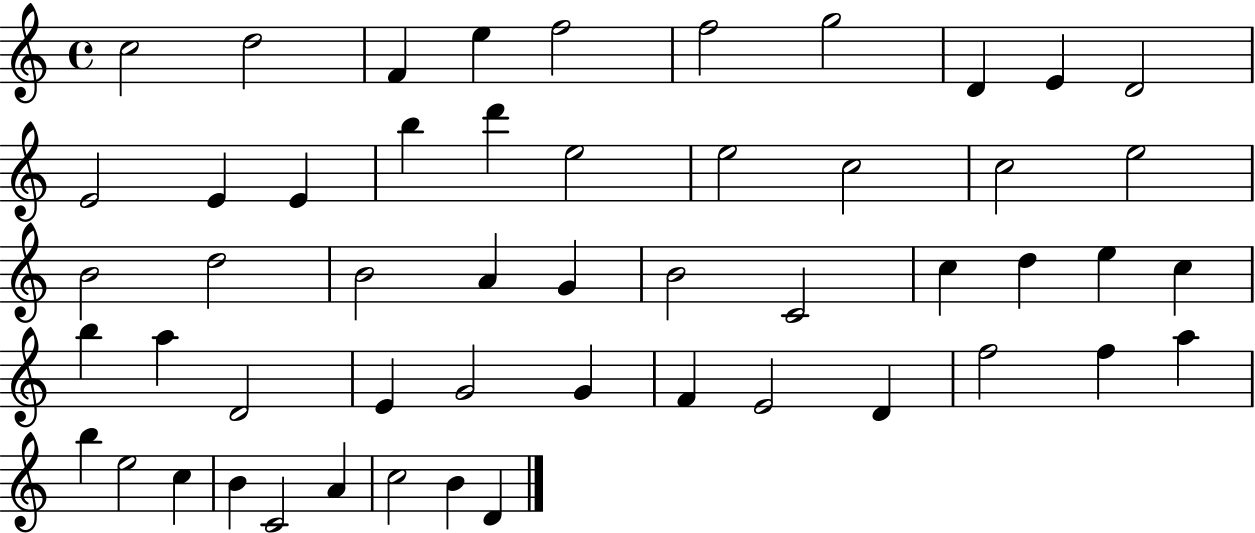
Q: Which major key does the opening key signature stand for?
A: C major